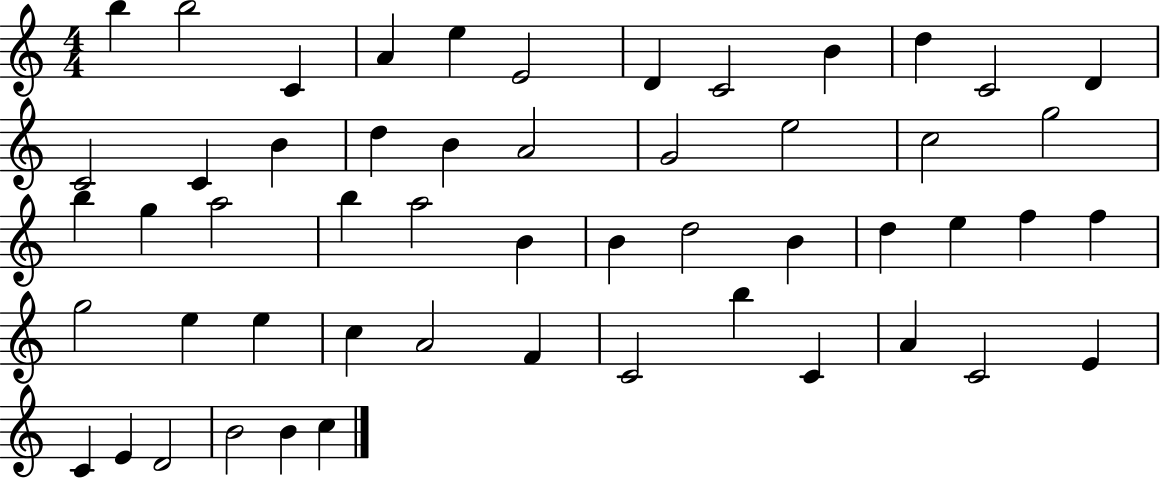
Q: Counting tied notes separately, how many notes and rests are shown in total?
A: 53